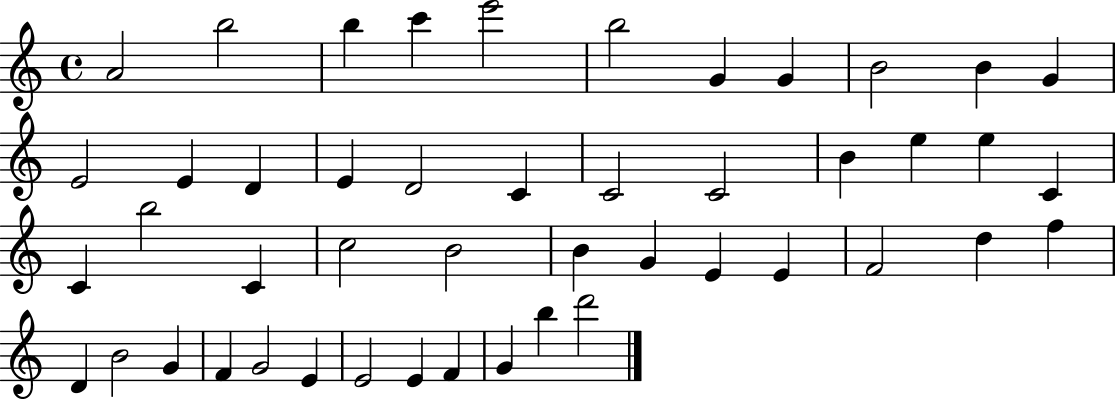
{
  \clef treble
  \time 4/4
  \defaultTimeSignature
  \key c \major
  a'2 b''2 | b''4 c'''4 e'''2 | b''2 g'4 g'4 | b'2 b'4 g'4 | \break e'2 e'4 d'4 | e'4 d'2 c'4 | c'2 c'2 | b'4 e''4 e''4 c'4 | \break c'4 b''2 c'4 | c''2 b'2 | b'4 g'4 e'4 e'4 | f'2 d''4 f''4 | \break d'4 b'2 g'4 | f'4 g'2 e'4 | e'2 e'4 f'4 | g'4 b''4 d'''2 | \break \bar "|."
}